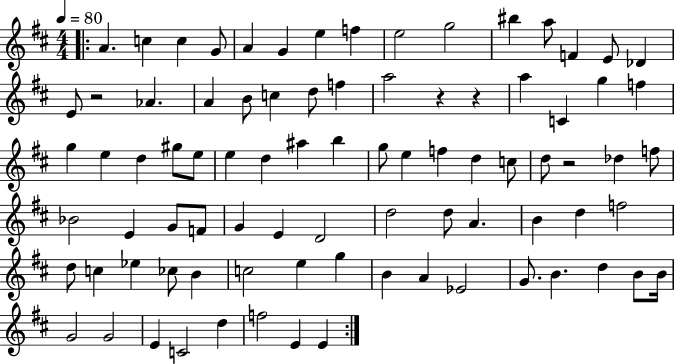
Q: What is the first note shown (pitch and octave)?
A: A4